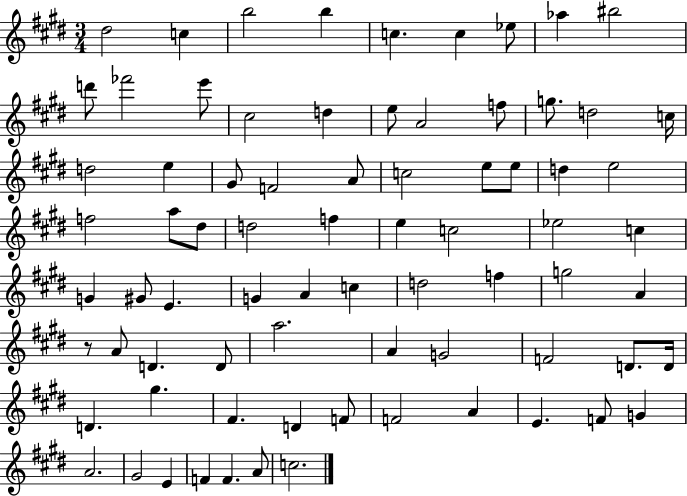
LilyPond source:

{
  \clef treble
  \numericTimeSignature
  \time 3/4
  \key e \major
  dis''2 c''4 | b''2 b''4 | c''4. c''4 ees''8 | aes''4 bis''2 | \break d'''8 fes'''2 e'''8 | cis''2 d''4 | e''8 a'2 f''8 | g''8. d''2 c''16 | \break d''2 e''4 | gis'8 f'2 a'8 | c''2 e''8 e''8 | d''4 e''2 | \break f''2 a''8 dis''8 | d''2 f''4 | e''4 c''2 | ees''2 c''4 | \break g'4 gis'8 e'4. | g'4 a'4 c''4 | d''2 f''4 | g''2 a'4 | \break r8 a'8 d'4. d'8 | a''2. | a'4 g'2 | f'2 d'8. d'16 | \break d'4. gis''4. | fis'4. d'4 f'8 | f'2 a'4 | e'4. f'8 g'4 | \break a'2. | gis'2 e'4 | f'4 f'4. a'8 | c''2. | \break \bar "|."
}